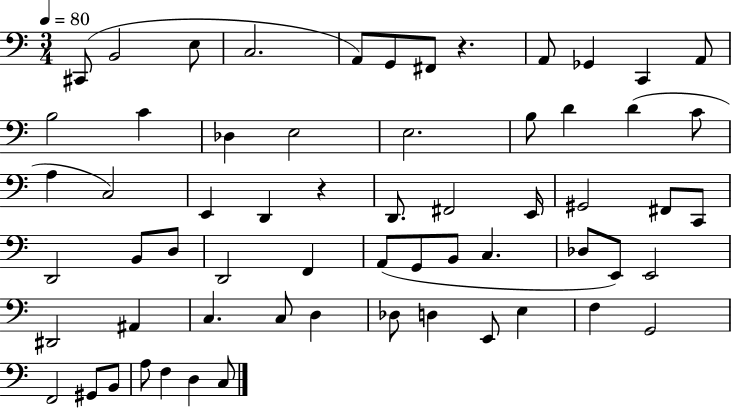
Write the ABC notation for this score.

X:1
T:
M:3/4
L:1/8
Q:1/4=80
K:C clef=bass
(^C,, B,,4 E, | C,6 | A,,) G,, ^F,, z3 | A,, _G,,2 C,,2 A,, |
B,4 C2 | _D,2 E,4 | E,6 | B, D2 (D2 C |
A,2 C,4) | E,,2 D,,2 z2 | D,,3/2 ^F,,4 E,,/2 | ^G,,4 ^F,, C,, |
D,,4 B,, D, | D,,4 F,,2 | (A,, G,, B,, C,3 | _D, E,,) E,,4 |
^D,,4 ^A,,2 | C,3 C, D,2 | _D, =D,2 E,, E,2 | F,2 G,,4 |
F,,4 ^G,, B,, | A, F,2 D,2 C, |]